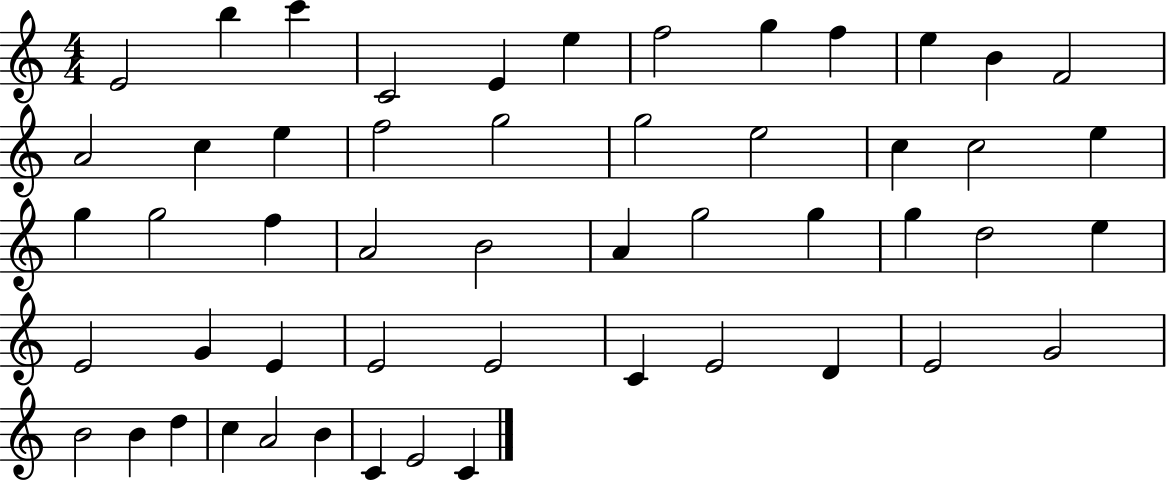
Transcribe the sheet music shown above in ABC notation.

X:1
T:
M:4/4
L:1/8
K:C
E4 b2 c'2 | C4 E2 e2 | f4 g2 f2 | e2 B2 F4 |
A4 c2 e2 | f4 g4 | g4 e4 | c2 c4 e2 |
g2 g4 f2 | A4 B4 | A2 g4 g2 | g2 d4 e2 |
E4 G2 E2 | E4 E4 | C2 E4 D2 | E4 G4 |
B4 B2 d2 | c2 A4 B2 | C2 E4 C2 |]